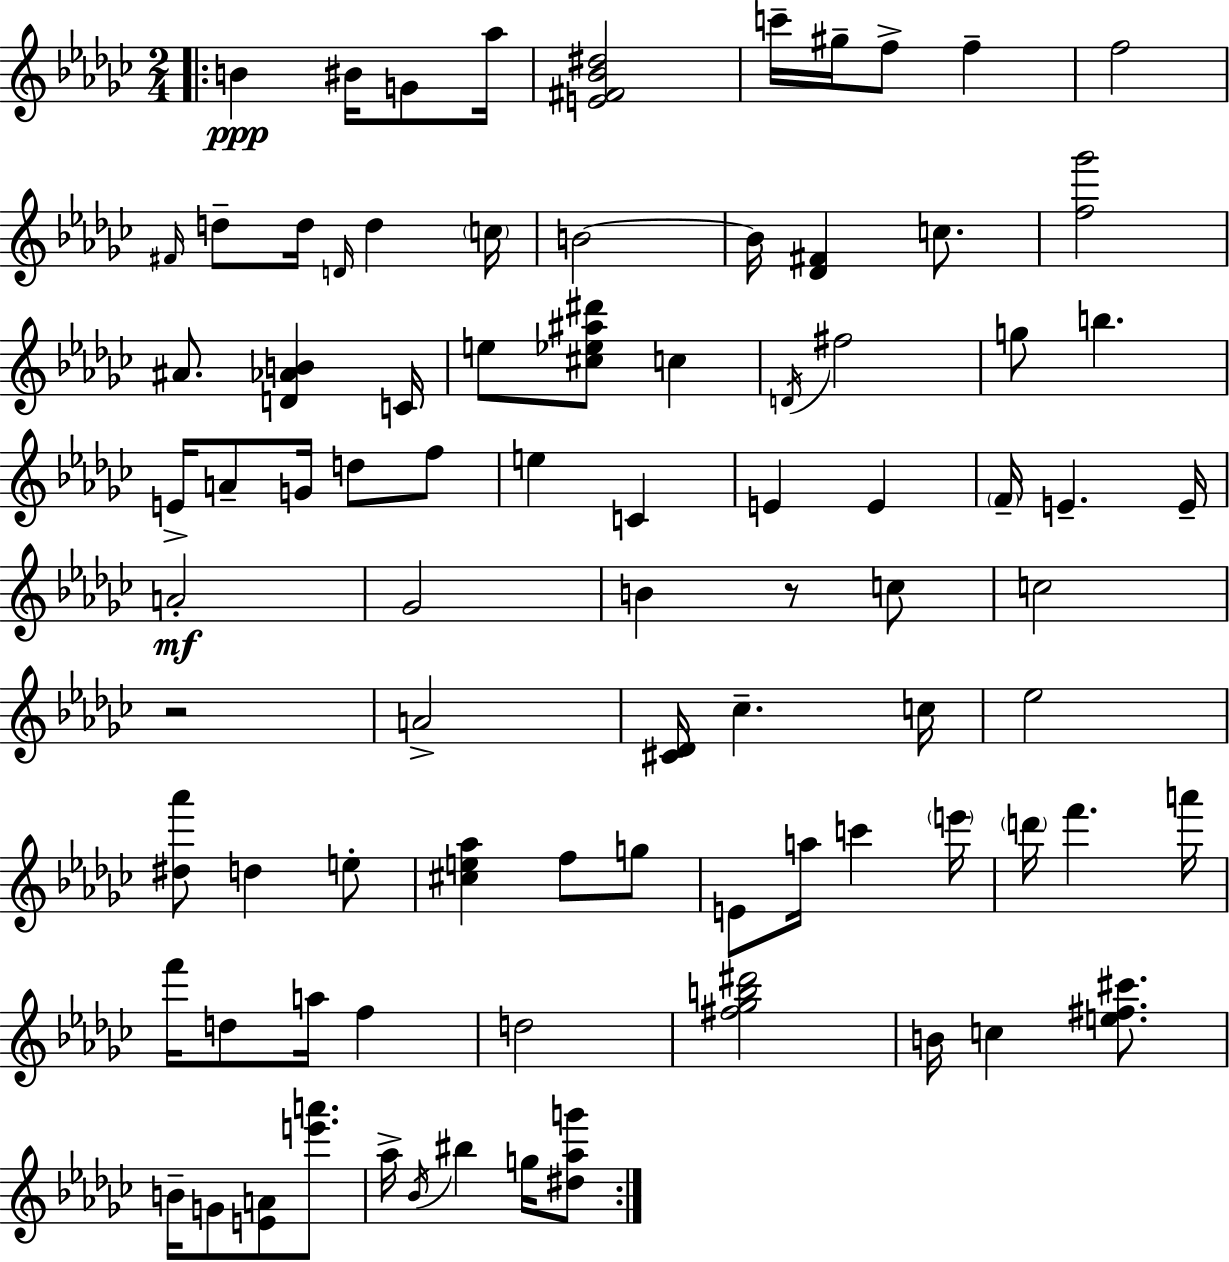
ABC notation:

X:1
T:
M:2/4
L:1/8
K:Ebm
|: !ppp!=B2 ^B/2 =G a/2 | [=E^FB^d]4 | !tenuto!=c'/2 !tenuto!^g/2 !accent!f !tenuto!f2 | f4 |
{^F/2} !tenuto!=d =d/2 {=D/2} =d2 =c/2 | =B4- | =B/2 [D^F]2 =c3/2 | [fg']4 |
^A3/2 [=D_A=B]2 =C/2 | =e [^c_e^a^d'] =c2 | {/=D/2} ^f4 | =g =b3 |
!accent!=E/2 !tenuto!=A =G/2 =d f | =e2 =C2 | =E2 =E2 | !tenuto!F/2 !tenuto!=E3 !tenuto!=E/2 |
!mf!.=A4 | G4 | =B2 z =c | =c4 |
z4 | !accent!=A4 | [^CD]/2 !tenuto!_c3 =c/2 | e4 |
[^da'] =d2 .=e | [^c=ea]2 f =g | =E =a/2 =c'2 =e'/2 | =d'/2 f'3 =a'/2 |
f'/2 =d =a/2 f2 | =d4 | [^fg=b^d']4 | =B/2 =c2 [=e^f^c']3/2 |
!tenuto!=B/2 =G [=E=A] [=e'=a']3/2 | !accent!a/2 {/B/2} ^b2 =g/2 [^da=g'] :|